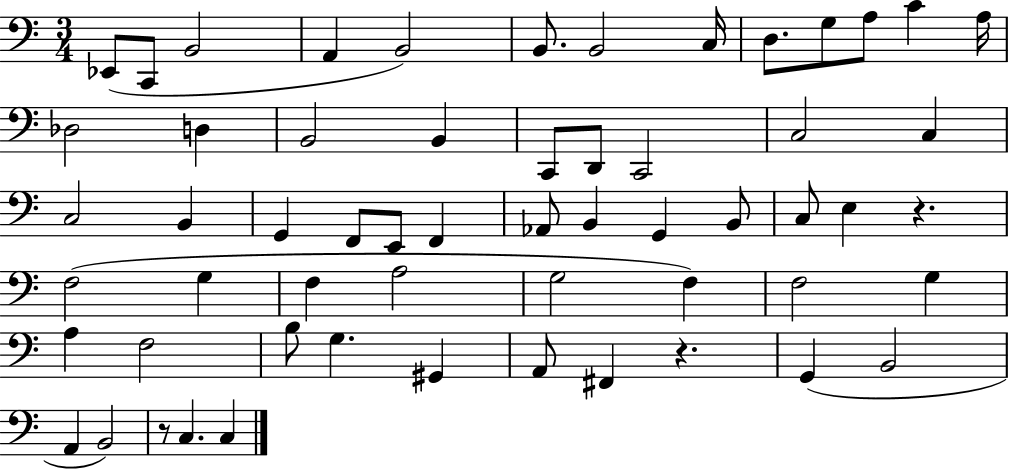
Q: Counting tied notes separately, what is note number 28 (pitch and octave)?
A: F2